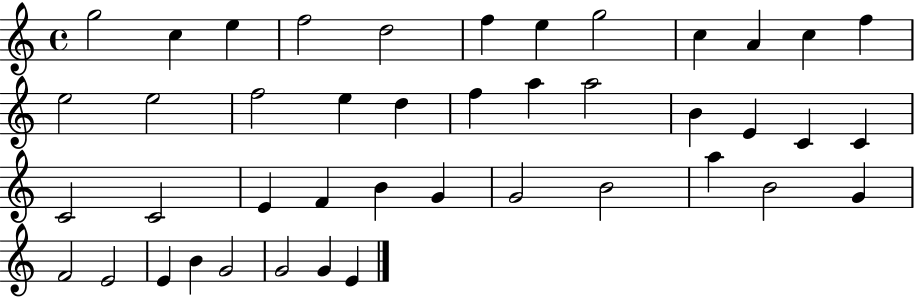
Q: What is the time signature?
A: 4/4